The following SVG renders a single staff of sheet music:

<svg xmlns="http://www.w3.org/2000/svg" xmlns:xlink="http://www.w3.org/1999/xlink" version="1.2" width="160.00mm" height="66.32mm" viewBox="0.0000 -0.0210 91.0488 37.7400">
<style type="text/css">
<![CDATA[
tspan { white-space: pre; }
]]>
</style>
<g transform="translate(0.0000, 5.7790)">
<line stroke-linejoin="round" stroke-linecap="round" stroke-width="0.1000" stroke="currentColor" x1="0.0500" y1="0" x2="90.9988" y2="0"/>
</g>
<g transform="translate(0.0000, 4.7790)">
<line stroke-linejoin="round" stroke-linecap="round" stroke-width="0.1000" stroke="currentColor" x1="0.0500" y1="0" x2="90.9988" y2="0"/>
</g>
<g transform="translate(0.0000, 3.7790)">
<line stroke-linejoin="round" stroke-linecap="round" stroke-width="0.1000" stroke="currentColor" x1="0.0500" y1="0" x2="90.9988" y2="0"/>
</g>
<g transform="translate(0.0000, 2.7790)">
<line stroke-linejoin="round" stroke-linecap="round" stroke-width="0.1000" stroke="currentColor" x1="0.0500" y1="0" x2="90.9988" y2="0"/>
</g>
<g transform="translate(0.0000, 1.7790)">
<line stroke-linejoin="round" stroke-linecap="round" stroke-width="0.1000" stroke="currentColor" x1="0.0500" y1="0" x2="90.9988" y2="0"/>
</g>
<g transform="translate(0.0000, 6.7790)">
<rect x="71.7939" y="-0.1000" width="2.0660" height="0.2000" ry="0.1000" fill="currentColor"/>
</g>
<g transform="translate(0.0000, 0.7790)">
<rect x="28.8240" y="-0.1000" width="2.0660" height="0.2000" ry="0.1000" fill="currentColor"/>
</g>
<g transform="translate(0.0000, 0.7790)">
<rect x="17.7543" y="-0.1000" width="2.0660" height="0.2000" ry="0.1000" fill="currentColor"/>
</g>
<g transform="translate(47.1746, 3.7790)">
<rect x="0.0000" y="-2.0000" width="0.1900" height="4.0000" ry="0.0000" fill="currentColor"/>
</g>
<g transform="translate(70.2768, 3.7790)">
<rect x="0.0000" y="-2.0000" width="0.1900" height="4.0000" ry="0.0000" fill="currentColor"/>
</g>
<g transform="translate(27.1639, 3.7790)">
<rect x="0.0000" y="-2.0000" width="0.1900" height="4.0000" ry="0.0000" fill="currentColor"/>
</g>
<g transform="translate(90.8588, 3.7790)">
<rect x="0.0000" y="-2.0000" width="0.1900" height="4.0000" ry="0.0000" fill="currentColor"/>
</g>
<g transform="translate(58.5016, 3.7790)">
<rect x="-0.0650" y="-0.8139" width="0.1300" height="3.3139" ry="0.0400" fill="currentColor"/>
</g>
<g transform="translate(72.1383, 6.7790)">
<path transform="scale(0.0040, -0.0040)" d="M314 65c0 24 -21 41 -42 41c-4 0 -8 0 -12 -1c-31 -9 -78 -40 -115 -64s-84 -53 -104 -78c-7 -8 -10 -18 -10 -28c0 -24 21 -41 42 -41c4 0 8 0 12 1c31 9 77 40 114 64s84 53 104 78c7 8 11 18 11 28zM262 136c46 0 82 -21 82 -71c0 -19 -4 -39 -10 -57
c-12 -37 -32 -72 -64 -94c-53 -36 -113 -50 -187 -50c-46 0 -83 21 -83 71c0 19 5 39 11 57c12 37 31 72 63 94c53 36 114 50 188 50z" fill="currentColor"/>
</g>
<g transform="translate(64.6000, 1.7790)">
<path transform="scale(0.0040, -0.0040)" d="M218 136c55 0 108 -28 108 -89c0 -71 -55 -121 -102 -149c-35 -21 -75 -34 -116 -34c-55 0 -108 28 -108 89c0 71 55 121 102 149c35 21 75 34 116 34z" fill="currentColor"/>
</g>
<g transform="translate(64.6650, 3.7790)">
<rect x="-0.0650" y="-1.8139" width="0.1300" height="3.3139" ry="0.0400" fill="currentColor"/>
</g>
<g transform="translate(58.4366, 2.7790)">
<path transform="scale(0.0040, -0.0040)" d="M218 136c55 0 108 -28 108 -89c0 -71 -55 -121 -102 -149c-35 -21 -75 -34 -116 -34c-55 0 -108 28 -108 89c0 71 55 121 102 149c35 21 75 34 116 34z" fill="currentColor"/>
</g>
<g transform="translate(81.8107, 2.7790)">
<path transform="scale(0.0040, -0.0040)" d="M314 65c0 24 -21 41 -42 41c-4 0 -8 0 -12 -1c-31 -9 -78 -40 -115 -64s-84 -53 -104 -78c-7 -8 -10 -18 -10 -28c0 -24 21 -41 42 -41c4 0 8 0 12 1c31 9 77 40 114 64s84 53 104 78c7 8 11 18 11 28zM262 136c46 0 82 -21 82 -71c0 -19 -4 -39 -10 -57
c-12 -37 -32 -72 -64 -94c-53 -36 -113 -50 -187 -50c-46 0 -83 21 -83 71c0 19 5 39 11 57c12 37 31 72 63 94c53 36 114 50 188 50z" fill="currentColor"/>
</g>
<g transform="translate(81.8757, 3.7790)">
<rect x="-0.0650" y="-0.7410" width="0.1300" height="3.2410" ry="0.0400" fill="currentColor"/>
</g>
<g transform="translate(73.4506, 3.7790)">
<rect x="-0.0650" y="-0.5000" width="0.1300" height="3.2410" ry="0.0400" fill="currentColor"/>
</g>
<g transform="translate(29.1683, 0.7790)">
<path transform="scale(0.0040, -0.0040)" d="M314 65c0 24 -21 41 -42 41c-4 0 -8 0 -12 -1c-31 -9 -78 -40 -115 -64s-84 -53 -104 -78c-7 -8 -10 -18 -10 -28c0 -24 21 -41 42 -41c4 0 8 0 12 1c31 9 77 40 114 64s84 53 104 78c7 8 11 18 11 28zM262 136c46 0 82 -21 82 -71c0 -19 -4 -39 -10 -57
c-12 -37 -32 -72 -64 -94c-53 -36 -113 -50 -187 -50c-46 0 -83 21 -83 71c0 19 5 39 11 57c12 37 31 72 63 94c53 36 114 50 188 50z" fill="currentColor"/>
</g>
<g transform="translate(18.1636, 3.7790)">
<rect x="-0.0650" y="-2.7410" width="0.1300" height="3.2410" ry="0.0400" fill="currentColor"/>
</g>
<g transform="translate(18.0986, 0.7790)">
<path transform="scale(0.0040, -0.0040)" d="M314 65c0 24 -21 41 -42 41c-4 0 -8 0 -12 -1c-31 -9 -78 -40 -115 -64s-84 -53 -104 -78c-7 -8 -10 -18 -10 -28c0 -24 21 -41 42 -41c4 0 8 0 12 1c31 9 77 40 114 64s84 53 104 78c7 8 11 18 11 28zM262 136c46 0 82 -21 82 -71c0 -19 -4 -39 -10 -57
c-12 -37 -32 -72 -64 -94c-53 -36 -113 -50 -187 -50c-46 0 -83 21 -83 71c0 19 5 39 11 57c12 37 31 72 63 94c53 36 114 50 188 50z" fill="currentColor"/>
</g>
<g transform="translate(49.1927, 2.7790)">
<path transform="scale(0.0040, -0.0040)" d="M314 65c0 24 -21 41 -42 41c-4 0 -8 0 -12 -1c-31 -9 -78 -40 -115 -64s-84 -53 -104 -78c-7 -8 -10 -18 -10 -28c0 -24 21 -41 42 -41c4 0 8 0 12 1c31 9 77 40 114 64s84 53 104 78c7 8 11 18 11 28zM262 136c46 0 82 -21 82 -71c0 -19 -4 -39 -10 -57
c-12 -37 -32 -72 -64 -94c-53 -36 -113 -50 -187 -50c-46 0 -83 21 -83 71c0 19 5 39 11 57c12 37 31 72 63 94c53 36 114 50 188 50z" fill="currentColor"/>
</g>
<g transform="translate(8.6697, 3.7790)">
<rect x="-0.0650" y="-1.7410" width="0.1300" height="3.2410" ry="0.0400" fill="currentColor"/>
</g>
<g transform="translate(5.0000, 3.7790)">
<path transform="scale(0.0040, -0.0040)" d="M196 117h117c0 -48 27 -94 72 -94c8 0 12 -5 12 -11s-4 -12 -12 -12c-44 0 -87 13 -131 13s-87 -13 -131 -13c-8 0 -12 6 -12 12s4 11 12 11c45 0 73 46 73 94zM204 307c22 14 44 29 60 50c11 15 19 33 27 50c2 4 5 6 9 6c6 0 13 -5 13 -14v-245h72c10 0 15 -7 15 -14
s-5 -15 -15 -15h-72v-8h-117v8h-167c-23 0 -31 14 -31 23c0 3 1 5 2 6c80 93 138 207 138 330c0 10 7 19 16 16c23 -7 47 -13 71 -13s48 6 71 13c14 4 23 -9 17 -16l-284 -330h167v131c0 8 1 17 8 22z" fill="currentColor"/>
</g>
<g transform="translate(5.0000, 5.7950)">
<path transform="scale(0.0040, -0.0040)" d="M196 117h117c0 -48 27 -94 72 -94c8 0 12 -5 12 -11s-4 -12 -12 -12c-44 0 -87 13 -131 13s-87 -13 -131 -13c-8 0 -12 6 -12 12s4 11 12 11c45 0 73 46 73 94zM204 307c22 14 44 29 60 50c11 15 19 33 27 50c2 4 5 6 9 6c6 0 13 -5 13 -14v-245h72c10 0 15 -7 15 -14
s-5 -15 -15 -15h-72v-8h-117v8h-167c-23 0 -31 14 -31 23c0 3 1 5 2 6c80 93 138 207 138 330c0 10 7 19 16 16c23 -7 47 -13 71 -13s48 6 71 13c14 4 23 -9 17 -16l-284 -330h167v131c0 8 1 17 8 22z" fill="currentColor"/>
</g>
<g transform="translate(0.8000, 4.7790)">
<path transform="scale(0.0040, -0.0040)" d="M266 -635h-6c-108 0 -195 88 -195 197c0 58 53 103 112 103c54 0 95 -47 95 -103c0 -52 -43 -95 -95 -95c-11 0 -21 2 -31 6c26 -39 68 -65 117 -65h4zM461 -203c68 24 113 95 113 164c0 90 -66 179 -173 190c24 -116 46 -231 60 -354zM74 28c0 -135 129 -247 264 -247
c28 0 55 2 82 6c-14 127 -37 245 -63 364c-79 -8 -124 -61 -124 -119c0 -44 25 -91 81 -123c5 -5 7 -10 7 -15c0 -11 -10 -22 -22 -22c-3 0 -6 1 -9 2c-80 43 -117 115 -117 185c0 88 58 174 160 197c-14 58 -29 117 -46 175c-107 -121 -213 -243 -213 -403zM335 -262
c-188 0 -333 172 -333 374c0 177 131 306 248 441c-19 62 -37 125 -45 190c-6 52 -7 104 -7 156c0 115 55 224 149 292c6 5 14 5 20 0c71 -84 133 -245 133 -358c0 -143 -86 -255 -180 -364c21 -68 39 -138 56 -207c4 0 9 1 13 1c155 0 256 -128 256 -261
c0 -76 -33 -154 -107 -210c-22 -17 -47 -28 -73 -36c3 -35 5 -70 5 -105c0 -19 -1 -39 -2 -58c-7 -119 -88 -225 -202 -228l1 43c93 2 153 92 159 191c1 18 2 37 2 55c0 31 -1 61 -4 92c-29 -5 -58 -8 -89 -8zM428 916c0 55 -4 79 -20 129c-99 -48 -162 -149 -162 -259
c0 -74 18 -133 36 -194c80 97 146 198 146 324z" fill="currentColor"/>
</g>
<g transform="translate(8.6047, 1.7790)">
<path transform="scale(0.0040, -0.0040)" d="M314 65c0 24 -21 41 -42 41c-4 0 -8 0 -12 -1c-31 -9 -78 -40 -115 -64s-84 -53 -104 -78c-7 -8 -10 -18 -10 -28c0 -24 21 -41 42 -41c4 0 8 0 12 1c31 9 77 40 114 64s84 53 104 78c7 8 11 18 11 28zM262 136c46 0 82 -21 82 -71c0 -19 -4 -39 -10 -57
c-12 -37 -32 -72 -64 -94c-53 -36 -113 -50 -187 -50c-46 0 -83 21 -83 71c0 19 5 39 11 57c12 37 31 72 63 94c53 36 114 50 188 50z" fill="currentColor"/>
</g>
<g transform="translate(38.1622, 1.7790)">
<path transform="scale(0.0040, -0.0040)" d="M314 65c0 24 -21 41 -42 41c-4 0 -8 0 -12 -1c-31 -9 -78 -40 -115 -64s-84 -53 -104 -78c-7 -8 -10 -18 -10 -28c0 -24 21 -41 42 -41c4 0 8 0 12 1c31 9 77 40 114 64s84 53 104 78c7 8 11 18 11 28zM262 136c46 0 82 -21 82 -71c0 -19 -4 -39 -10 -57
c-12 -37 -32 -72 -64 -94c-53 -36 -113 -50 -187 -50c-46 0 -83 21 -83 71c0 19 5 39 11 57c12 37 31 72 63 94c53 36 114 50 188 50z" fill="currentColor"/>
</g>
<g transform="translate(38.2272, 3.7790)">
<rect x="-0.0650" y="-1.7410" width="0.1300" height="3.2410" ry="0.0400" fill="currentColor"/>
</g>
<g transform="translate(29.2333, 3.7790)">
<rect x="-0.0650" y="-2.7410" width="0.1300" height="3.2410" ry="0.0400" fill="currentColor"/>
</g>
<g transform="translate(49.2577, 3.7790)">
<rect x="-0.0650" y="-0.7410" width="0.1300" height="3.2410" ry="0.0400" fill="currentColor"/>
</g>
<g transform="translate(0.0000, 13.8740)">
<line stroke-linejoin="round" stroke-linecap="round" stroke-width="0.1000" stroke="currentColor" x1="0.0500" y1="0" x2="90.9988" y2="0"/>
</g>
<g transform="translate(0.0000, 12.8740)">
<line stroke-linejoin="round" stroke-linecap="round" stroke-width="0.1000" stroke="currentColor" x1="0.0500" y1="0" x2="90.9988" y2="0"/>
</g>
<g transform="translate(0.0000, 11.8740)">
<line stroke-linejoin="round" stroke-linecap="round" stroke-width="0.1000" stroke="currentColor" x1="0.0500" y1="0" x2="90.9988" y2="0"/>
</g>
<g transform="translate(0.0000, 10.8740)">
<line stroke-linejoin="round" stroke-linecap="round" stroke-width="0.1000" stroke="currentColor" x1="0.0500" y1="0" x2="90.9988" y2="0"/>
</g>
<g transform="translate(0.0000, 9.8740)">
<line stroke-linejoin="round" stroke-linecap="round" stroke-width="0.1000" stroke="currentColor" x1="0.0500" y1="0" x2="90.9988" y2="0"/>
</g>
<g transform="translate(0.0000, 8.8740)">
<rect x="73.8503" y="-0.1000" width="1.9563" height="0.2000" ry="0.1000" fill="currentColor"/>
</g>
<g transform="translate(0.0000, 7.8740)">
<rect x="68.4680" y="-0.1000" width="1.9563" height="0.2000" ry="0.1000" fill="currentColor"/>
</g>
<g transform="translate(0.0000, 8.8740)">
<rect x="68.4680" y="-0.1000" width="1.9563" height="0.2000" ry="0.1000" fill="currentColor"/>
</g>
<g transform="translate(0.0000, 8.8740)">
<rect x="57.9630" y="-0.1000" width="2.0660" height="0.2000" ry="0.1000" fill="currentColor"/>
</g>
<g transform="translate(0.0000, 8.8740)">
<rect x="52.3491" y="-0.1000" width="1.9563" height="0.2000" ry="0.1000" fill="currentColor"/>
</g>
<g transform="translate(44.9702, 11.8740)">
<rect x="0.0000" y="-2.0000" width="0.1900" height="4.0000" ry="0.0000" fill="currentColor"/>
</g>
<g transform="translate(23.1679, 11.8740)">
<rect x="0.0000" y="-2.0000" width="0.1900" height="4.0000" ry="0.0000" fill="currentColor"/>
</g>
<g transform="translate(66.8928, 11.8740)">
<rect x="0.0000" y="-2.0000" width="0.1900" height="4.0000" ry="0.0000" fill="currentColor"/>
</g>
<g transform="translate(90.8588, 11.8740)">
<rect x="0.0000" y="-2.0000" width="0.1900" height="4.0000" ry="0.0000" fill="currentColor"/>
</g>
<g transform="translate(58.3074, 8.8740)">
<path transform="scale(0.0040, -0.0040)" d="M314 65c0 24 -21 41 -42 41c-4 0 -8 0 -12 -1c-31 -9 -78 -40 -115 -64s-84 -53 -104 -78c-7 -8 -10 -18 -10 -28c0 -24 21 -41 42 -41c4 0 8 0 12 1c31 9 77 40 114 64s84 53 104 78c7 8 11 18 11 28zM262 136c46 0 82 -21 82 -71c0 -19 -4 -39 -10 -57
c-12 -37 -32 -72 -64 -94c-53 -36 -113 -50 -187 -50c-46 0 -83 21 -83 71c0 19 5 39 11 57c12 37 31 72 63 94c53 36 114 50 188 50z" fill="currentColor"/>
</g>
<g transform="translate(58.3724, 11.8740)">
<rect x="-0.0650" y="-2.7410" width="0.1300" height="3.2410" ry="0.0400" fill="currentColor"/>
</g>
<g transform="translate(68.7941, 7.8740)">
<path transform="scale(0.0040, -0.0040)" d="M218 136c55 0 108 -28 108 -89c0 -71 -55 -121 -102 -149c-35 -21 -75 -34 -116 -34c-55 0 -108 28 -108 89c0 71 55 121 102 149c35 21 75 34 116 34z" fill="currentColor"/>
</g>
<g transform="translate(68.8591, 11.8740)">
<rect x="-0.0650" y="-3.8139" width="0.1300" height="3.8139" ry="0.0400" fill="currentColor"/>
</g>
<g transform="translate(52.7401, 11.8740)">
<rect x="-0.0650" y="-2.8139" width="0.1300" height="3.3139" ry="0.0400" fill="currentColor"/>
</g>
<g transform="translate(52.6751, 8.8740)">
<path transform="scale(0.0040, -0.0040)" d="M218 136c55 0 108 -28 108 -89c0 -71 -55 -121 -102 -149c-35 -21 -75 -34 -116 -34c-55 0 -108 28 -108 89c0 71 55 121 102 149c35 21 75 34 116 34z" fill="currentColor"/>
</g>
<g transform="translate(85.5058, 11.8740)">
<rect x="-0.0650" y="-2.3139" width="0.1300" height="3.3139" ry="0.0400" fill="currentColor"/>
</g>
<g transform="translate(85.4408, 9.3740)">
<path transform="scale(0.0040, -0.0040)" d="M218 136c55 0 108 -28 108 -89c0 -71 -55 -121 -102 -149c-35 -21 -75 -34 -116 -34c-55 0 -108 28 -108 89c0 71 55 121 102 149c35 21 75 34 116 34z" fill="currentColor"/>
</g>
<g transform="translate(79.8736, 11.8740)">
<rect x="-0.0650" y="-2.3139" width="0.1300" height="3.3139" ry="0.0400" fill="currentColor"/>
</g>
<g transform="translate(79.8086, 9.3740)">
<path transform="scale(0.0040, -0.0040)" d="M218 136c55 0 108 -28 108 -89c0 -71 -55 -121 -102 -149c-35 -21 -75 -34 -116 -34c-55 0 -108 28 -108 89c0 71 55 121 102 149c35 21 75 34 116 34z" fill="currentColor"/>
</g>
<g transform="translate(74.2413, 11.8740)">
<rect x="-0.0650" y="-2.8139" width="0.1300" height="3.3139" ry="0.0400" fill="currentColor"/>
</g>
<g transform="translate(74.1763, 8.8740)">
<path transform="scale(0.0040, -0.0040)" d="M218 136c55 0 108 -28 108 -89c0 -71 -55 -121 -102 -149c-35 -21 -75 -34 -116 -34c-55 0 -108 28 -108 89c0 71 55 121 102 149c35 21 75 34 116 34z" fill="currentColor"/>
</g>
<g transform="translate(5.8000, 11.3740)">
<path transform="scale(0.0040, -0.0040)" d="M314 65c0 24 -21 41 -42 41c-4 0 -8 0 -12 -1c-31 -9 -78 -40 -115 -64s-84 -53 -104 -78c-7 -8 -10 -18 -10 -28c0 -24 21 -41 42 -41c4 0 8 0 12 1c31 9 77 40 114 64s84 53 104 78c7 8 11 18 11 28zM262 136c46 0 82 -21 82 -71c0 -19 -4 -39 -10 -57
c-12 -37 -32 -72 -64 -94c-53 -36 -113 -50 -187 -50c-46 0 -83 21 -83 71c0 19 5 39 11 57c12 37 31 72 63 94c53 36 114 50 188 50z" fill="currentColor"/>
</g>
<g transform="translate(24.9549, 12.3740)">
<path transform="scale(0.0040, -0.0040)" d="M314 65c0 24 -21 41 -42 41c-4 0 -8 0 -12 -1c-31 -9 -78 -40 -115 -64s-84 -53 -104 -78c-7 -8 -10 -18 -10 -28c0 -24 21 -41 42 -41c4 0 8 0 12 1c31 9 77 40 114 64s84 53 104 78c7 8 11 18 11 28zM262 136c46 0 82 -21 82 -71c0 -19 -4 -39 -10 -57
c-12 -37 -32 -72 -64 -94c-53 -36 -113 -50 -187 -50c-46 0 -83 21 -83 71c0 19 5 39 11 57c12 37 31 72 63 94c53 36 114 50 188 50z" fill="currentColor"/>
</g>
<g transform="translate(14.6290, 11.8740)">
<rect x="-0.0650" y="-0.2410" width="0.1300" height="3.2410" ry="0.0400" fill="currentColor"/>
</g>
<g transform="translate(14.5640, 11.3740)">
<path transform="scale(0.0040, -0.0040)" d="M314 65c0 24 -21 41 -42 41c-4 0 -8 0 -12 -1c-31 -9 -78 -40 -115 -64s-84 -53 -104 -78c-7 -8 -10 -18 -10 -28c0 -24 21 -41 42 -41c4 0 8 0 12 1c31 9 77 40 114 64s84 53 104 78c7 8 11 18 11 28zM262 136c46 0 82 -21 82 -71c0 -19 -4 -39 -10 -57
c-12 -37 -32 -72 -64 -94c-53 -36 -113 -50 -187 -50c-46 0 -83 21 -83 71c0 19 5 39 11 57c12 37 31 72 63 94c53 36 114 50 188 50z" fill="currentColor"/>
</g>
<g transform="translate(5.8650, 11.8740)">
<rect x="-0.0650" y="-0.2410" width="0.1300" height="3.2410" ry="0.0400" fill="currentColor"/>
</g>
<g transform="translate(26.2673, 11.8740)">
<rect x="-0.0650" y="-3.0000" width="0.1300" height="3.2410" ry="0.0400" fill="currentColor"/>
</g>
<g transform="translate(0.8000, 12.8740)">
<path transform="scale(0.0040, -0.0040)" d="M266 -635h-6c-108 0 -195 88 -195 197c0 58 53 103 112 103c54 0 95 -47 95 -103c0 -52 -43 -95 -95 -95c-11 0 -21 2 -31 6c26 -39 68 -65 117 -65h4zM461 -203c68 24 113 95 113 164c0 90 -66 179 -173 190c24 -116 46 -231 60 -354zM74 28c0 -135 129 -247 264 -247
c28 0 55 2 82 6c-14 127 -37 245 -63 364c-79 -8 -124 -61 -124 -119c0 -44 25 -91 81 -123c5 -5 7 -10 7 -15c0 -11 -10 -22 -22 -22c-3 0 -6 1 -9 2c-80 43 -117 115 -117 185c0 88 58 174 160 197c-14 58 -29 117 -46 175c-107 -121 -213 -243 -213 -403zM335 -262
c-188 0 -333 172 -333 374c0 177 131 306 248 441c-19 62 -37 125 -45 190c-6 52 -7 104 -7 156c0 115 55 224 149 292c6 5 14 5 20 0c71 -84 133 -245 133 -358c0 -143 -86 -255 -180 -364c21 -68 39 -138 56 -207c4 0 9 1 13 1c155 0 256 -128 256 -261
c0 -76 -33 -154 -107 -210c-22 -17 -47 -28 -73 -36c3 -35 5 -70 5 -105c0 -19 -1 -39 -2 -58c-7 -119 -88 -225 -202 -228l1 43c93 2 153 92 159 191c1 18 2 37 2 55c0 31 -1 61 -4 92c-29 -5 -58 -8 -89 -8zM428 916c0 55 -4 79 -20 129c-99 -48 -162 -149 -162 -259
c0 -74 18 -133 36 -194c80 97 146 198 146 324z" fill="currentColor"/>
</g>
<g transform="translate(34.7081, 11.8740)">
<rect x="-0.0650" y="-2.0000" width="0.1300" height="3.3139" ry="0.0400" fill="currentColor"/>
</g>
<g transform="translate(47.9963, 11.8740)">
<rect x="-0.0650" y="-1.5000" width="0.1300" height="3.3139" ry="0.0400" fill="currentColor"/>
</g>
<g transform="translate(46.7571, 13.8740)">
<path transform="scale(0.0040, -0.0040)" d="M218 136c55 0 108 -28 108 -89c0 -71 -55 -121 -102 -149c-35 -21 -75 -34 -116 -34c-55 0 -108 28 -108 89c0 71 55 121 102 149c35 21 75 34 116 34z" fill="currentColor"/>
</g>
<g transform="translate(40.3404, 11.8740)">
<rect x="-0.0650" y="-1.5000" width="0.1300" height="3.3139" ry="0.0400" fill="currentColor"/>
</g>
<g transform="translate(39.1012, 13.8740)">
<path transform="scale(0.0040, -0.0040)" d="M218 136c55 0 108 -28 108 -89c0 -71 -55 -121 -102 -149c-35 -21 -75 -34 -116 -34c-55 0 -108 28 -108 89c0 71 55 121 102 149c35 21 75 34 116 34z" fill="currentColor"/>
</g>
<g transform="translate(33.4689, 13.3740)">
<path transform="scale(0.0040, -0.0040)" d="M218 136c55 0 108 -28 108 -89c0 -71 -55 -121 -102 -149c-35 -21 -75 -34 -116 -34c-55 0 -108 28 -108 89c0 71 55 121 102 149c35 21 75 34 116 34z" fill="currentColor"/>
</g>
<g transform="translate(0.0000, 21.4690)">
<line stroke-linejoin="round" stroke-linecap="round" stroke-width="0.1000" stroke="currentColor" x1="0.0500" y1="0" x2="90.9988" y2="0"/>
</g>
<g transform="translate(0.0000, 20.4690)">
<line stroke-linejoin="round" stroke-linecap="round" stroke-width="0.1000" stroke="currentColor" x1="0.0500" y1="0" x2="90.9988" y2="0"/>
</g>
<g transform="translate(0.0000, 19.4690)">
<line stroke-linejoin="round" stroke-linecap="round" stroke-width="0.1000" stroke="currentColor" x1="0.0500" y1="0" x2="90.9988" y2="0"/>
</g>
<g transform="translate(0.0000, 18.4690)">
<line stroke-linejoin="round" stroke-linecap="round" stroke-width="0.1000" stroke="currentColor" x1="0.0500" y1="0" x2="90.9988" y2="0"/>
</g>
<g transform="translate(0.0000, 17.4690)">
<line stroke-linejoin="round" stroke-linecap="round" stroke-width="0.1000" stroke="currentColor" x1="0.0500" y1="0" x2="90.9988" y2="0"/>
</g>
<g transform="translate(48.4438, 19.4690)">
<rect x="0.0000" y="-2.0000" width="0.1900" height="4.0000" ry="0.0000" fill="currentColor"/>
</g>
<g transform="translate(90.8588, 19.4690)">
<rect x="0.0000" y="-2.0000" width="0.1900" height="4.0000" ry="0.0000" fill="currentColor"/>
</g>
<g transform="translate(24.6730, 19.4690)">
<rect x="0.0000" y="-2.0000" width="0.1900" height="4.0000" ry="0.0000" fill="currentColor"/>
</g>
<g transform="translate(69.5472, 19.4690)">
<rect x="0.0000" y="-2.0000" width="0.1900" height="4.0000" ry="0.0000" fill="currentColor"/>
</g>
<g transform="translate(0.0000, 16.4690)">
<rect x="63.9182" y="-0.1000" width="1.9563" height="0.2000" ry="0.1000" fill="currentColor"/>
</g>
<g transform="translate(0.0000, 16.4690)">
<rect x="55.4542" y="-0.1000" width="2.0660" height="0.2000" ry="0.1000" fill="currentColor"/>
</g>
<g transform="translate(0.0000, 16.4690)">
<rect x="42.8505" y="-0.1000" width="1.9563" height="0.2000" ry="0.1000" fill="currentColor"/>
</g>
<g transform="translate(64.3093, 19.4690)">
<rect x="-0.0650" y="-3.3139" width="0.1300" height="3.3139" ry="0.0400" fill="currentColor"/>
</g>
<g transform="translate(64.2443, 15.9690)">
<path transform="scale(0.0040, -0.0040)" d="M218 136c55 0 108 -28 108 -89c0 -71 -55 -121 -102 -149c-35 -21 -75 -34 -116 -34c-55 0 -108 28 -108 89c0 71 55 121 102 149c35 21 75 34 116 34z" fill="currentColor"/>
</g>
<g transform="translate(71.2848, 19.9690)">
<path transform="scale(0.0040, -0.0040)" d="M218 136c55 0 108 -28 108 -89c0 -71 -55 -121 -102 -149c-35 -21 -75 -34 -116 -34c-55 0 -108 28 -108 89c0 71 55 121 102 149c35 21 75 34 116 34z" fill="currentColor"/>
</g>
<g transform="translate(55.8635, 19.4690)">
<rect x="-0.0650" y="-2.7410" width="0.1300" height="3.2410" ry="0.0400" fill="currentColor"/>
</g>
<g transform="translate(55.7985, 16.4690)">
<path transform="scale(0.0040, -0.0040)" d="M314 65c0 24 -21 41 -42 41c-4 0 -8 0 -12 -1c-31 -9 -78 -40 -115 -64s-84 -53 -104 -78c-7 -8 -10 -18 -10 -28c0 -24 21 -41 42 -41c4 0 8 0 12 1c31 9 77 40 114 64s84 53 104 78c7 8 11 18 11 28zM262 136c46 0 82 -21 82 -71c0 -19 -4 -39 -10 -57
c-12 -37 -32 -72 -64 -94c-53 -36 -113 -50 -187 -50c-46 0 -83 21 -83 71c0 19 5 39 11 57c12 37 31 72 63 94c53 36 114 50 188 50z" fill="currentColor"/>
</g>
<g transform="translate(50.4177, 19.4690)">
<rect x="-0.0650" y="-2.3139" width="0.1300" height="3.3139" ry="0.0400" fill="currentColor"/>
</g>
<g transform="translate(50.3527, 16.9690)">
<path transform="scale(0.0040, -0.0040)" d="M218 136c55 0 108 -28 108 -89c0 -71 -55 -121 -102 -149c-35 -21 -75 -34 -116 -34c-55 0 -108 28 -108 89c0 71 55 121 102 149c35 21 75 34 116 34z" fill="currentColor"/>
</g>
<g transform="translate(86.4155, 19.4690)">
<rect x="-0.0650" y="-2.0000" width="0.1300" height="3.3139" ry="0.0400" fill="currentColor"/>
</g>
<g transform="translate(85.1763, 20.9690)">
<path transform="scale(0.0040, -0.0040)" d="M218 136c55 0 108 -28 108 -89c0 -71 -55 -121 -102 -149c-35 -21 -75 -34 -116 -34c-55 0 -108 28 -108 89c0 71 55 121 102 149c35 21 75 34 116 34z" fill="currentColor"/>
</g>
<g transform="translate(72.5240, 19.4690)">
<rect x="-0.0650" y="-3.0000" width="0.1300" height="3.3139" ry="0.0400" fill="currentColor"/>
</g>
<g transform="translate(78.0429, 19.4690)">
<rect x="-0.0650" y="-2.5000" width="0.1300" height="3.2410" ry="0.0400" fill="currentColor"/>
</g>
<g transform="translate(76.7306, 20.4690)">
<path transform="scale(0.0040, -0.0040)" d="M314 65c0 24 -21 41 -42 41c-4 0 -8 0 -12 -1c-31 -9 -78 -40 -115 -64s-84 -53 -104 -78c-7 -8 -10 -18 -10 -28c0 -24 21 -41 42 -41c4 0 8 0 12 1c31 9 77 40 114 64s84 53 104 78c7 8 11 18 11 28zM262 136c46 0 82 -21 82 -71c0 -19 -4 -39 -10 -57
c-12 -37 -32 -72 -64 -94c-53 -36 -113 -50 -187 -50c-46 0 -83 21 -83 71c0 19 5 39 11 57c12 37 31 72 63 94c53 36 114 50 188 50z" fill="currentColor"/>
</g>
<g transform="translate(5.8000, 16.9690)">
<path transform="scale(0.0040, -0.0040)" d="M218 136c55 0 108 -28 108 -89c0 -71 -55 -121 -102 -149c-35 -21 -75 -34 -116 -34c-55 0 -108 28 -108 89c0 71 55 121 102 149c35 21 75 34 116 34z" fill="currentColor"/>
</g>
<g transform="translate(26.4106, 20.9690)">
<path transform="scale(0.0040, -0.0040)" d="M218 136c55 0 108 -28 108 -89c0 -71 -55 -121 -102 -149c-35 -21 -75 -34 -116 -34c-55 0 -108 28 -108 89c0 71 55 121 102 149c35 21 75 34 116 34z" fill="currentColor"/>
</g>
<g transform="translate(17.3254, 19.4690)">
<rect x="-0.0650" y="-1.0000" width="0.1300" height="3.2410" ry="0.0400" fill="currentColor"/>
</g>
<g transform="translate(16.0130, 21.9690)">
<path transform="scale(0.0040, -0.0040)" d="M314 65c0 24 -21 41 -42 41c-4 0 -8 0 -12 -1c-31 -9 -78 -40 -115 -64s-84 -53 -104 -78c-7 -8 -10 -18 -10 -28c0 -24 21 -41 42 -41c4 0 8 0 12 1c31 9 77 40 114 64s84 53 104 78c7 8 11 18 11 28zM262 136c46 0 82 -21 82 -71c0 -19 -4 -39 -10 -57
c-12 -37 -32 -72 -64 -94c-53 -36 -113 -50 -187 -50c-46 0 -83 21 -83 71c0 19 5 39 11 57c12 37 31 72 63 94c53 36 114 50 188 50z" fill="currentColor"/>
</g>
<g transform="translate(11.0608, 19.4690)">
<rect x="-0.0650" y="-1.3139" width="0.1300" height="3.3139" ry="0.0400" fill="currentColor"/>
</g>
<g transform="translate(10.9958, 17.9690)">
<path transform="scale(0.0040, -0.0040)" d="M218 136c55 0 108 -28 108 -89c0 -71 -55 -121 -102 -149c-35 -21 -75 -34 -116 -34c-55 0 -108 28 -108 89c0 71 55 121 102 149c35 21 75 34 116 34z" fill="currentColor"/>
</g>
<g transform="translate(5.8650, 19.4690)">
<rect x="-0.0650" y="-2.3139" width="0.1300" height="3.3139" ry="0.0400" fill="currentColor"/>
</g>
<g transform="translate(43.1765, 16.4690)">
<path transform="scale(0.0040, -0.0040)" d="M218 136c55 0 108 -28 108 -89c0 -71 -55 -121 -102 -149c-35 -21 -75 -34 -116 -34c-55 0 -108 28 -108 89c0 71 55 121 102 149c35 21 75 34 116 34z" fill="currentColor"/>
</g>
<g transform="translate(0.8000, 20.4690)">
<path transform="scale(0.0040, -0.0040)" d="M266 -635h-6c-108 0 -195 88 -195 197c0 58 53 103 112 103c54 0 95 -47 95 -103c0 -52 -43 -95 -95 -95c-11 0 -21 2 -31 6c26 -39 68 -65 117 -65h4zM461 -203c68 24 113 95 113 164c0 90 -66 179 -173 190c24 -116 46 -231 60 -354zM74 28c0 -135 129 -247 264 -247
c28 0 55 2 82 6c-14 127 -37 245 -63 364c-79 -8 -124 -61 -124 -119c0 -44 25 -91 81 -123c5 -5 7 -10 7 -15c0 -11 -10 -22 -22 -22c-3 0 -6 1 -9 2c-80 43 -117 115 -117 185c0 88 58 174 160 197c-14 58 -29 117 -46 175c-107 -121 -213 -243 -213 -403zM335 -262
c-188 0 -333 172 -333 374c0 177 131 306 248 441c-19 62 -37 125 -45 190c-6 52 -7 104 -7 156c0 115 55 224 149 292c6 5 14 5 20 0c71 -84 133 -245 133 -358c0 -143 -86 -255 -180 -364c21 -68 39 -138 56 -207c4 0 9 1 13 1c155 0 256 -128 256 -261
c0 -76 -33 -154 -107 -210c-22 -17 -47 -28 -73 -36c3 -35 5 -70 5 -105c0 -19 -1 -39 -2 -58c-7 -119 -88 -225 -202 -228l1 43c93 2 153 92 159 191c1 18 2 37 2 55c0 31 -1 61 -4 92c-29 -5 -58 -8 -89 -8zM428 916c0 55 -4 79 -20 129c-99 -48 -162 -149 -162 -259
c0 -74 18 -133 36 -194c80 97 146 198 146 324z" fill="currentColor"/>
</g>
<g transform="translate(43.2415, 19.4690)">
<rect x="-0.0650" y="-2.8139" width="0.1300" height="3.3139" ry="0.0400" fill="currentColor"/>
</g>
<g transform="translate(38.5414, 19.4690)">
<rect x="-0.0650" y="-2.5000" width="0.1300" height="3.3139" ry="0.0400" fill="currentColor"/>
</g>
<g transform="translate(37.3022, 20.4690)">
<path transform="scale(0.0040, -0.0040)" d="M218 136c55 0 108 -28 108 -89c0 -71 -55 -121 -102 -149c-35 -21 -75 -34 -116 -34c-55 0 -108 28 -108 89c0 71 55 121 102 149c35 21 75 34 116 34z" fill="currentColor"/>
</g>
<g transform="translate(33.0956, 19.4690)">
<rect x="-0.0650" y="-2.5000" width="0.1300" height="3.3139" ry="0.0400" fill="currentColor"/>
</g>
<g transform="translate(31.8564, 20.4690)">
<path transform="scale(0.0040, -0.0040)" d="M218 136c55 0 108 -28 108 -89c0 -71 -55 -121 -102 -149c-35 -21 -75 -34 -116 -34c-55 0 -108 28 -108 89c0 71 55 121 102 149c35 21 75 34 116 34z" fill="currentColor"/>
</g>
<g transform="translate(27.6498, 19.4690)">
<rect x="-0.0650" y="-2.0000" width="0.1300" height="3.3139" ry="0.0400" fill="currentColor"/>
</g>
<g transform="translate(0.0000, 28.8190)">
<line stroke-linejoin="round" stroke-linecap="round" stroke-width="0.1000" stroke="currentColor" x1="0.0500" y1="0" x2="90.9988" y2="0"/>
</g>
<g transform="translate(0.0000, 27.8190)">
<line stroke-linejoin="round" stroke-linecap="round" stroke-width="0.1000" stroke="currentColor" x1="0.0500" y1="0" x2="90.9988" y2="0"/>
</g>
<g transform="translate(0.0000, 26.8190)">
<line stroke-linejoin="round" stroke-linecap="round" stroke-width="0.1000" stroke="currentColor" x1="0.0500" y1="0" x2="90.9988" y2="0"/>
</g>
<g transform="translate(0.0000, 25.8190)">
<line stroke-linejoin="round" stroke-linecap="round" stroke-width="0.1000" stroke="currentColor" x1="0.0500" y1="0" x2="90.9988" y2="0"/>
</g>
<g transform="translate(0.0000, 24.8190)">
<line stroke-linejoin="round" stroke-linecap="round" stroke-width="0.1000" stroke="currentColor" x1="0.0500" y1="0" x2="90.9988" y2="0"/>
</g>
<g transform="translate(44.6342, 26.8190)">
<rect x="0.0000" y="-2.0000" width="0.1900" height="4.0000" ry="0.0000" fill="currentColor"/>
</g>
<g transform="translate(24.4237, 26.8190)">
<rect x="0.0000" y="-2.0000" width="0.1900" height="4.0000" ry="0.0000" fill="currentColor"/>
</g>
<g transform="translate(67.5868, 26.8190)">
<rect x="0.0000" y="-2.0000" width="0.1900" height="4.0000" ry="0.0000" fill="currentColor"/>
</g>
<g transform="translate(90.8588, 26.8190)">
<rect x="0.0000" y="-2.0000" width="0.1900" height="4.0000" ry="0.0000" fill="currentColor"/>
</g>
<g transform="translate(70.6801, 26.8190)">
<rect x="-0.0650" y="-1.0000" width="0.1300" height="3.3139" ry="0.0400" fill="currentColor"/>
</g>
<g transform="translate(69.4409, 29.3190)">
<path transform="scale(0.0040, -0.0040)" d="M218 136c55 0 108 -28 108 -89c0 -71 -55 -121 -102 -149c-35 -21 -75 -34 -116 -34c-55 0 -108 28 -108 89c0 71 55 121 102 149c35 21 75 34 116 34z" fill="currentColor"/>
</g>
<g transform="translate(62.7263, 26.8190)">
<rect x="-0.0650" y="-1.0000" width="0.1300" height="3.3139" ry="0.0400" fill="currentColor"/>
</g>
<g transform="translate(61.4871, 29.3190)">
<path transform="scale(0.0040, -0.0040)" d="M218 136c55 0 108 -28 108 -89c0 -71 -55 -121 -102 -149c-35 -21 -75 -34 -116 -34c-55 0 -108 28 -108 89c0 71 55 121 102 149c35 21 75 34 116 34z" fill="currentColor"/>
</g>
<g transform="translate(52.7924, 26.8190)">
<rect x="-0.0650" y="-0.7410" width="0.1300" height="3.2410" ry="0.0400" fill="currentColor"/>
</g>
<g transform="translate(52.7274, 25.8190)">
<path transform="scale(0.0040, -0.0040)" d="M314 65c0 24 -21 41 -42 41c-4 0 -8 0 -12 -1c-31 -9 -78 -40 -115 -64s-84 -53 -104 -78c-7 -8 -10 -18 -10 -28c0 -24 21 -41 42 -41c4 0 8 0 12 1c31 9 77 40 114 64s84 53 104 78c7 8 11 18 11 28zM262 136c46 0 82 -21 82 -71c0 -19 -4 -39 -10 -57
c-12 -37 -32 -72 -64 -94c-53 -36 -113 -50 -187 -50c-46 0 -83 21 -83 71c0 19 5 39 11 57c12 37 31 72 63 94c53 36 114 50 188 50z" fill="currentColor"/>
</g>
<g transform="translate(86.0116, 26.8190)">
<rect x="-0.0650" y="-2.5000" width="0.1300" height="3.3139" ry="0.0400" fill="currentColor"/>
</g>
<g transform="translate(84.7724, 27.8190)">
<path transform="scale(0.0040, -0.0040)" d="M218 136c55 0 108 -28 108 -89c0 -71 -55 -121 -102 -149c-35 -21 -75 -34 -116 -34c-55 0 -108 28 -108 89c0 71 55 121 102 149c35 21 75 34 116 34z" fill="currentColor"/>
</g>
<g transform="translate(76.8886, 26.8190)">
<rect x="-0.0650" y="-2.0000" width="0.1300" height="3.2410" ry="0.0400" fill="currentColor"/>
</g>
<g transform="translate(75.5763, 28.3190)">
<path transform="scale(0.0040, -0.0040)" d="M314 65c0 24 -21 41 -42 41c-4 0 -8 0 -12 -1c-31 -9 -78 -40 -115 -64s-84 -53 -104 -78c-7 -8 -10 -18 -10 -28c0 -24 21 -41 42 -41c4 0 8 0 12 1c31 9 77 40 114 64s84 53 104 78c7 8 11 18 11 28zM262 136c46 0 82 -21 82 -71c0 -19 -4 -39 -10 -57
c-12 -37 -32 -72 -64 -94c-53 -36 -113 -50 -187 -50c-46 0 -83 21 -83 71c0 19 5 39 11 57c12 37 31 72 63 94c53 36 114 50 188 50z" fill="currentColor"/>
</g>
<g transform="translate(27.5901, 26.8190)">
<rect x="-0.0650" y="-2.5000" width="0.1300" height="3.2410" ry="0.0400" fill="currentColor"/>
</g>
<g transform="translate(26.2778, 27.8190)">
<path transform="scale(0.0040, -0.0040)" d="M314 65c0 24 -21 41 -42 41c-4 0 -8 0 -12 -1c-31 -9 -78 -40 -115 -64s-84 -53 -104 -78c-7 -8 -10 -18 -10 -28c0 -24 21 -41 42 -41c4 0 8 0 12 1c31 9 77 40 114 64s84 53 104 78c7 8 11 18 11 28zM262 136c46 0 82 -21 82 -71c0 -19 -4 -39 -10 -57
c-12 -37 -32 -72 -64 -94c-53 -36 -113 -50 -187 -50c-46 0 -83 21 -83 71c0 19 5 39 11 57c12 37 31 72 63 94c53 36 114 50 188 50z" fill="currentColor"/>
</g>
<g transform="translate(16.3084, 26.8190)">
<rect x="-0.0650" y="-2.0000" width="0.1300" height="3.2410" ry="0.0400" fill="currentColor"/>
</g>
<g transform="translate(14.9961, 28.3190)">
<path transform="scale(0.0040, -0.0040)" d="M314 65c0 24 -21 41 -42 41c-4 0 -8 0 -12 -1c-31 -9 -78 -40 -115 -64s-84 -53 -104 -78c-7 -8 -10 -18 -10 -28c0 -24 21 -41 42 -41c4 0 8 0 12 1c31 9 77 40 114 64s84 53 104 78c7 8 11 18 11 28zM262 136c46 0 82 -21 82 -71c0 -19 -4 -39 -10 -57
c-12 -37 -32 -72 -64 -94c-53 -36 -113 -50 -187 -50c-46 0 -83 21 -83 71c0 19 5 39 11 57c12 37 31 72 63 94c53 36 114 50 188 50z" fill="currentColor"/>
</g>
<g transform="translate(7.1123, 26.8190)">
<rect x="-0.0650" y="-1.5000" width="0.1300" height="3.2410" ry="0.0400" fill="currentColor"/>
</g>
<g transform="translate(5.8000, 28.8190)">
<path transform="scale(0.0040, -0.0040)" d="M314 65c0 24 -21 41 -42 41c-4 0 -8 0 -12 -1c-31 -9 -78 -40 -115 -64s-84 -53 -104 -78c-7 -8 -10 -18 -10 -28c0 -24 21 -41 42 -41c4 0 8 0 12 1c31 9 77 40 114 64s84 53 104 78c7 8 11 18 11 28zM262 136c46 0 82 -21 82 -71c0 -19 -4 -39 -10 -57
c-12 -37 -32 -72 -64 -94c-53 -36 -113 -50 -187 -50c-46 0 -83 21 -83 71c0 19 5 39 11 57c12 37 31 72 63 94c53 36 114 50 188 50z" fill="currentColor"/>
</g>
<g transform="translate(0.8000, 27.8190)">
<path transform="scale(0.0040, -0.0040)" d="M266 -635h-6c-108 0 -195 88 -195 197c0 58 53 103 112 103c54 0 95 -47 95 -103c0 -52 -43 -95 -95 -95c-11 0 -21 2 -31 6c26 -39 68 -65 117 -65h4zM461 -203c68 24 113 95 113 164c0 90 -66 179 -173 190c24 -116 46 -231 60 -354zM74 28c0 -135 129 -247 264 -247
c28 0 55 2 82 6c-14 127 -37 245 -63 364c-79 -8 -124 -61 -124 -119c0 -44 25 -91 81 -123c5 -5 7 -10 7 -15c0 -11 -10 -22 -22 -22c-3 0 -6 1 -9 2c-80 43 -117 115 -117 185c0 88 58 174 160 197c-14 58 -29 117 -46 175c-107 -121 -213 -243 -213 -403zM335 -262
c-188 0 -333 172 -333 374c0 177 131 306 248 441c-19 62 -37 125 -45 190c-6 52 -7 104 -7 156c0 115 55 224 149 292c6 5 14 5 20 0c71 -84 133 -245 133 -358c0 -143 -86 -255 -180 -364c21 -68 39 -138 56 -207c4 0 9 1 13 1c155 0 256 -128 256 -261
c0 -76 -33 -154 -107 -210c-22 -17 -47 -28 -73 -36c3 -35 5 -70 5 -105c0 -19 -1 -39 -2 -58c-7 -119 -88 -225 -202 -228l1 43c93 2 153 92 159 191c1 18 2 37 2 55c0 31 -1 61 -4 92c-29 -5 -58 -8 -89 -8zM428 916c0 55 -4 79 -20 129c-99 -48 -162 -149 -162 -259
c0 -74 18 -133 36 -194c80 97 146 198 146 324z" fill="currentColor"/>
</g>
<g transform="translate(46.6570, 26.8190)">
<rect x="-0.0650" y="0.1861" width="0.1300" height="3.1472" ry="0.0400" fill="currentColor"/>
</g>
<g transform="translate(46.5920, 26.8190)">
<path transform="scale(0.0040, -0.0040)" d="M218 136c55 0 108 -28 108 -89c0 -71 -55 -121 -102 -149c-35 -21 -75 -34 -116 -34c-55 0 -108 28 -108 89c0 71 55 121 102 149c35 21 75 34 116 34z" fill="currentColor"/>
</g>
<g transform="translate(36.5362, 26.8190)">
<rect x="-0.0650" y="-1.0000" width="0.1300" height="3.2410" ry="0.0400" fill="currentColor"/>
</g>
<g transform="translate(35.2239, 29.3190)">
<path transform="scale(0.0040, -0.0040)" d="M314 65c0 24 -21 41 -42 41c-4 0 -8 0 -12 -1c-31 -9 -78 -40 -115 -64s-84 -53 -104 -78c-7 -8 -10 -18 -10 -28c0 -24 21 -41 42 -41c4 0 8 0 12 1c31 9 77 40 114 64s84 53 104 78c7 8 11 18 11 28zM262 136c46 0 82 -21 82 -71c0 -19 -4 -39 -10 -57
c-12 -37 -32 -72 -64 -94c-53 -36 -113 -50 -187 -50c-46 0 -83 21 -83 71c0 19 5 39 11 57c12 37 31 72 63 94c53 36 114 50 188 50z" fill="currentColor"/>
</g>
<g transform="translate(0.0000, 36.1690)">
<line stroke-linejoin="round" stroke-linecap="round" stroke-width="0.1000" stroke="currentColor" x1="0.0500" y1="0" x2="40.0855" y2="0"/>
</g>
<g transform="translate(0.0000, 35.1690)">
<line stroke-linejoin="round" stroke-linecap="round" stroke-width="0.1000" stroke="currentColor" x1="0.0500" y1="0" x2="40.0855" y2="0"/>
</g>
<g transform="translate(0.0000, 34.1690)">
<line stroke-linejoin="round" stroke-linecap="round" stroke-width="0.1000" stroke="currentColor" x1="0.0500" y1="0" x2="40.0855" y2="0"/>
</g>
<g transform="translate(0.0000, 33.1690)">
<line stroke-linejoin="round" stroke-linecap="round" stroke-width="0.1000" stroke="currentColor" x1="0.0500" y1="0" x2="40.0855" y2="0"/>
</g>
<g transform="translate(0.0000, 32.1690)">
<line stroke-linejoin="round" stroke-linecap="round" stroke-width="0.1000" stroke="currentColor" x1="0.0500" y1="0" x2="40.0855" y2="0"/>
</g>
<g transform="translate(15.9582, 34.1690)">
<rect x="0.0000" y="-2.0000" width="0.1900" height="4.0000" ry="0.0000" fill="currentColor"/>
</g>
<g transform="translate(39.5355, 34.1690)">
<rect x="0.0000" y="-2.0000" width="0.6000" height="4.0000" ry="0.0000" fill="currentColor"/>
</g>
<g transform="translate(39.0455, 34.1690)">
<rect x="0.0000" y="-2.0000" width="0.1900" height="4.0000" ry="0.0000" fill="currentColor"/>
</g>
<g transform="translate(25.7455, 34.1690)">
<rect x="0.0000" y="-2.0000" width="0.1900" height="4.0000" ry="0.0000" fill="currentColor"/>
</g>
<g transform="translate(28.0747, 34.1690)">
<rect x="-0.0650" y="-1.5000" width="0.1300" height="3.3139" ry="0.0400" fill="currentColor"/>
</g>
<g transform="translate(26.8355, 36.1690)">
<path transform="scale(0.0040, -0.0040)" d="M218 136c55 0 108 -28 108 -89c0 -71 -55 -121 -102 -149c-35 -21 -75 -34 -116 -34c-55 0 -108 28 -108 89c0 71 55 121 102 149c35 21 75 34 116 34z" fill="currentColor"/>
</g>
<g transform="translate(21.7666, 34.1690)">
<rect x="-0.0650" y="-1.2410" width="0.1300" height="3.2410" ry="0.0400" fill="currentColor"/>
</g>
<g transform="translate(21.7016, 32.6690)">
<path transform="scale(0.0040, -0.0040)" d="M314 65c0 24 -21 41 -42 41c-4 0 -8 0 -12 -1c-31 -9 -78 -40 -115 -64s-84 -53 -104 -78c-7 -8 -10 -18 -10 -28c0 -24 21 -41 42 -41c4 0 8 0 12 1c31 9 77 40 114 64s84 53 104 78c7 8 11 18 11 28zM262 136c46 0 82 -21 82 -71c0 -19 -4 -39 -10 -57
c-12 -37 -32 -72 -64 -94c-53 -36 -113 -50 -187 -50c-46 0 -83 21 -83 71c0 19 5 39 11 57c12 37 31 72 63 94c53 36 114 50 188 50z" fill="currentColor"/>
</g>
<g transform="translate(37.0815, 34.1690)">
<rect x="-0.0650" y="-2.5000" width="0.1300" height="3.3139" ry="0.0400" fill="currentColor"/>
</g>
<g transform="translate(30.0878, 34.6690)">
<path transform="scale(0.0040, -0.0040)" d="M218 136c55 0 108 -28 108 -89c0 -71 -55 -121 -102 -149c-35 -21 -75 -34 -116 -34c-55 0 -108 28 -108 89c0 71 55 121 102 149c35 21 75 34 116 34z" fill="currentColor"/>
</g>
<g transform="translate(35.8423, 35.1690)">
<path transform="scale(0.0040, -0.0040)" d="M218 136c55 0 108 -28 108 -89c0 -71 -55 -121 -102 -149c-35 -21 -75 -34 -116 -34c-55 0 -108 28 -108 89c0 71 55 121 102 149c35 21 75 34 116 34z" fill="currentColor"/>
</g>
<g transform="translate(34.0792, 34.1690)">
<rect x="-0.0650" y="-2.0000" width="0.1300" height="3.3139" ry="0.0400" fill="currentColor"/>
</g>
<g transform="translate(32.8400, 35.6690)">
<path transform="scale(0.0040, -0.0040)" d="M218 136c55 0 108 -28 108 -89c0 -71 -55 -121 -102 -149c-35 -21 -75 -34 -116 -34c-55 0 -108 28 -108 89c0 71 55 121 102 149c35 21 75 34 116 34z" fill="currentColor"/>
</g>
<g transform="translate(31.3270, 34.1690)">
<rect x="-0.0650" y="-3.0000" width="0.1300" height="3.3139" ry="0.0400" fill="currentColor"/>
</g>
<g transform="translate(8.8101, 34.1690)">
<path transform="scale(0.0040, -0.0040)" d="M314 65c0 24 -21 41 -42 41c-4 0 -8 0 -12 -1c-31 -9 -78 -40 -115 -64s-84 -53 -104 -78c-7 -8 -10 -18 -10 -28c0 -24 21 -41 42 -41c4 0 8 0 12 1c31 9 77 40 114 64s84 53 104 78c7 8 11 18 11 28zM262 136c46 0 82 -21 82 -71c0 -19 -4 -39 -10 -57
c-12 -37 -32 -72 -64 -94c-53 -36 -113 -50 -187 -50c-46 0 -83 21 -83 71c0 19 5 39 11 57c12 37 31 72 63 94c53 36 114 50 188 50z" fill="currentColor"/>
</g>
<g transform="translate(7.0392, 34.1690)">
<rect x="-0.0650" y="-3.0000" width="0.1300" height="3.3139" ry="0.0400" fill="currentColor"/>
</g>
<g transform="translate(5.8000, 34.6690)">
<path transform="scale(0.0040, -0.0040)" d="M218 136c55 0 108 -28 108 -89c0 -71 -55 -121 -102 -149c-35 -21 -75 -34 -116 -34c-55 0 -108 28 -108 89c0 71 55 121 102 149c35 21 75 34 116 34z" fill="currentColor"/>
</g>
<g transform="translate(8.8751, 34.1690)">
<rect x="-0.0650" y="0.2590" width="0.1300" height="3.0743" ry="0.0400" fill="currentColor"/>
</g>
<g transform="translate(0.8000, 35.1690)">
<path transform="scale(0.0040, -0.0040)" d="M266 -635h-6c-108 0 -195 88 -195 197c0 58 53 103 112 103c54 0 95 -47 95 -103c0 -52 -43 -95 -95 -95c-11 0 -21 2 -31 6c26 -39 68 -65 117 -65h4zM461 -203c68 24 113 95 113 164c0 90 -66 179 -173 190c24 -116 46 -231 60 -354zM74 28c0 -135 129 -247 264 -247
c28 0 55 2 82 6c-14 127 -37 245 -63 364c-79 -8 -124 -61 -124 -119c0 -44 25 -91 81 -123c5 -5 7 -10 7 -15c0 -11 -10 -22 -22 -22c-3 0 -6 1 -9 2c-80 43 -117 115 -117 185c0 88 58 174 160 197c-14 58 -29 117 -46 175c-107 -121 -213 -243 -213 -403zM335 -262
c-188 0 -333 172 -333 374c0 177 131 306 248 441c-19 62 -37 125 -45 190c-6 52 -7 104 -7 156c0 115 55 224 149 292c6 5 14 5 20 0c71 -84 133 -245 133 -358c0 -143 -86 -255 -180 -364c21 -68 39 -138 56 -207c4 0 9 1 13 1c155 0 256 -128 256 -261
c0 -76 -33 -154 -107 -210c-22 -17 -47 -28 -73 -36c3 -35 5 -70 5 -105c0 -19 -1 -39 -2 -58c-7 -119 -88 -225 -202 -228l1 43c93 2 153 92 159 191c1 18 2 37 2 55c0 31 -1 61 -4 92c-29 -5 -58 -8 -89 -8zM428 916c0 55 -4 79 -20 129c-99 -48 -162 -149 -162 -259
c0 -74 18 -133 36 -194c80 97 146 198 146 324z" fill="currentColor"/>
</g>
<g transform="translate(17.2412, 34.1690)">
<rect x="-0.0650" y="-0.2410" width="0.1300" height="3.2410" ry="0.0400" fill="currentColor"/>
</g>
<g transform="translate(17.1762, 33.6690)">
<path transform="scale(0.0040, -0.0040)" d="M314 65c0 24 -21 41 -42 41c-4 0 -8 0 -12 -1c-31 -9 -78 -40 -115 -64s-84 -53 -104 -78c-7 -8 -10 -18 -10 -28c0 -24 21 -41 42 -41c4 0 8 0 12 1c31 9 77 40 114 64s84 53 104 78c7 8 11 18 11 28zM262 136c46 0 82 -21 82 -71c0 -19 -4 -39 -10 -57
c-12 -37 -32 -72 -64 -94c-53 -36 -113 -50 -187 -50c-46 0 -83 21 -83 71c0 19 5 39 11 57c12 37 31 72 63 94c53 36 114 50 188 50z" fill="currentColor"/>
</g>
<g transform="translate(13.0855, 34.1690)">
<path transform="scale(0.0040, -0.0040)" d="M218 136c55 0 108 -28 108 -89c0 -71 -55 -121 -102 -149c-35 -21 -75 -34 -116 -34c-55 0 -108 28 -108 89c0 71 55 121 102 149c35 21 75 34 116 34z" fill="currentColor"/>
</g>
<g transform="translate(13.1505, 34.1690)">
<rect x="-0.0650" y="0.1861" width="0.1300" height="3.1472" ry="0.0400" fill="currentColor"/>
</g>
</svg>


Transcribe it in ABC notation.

X:1
T:
M:4/4
L:1/8
K:C
f4 a4 | a4 f4 | d4 d2 f2 | C4 d4 |
c4 c4 | A4 F2 E2 | E2 a2 a4 | c'2 a2 g2 g2 |
g2 e2 D4 | F2 G2 G2 a2 | g2 a4 b2 | A2 G4 F2 |
E4 F4 | G4 D4 | B2 d4 D2 | D2 F4 G2 |
A2 B4 B2 | c4 e4 | E2 A2 F2 G2 |]